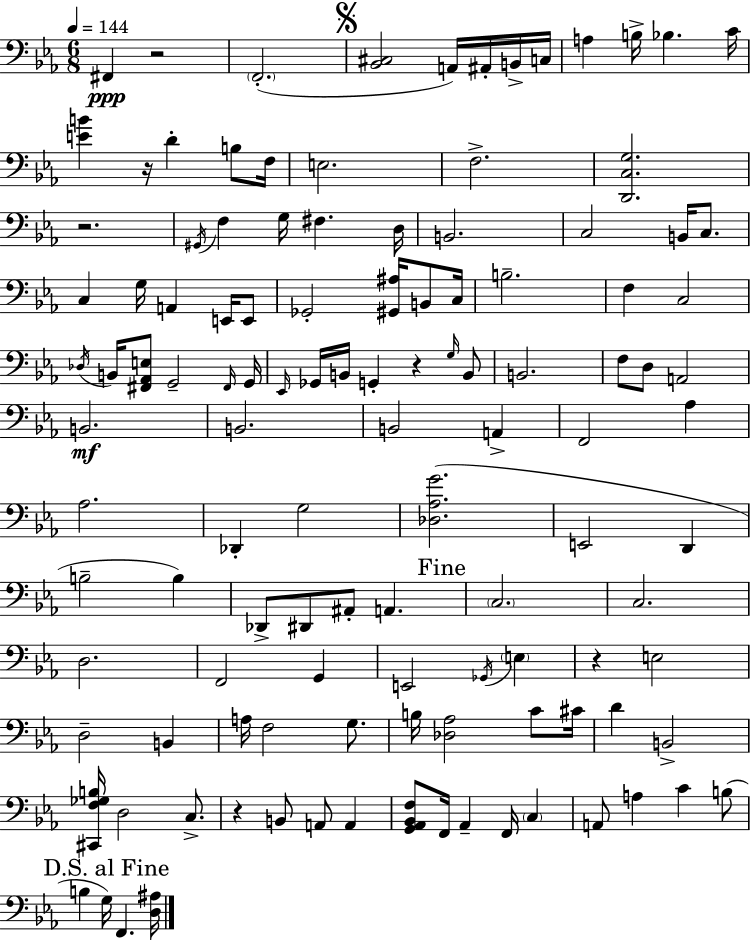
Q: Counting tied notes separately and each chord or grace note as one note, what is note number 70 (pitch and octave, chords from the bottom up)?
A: Db2